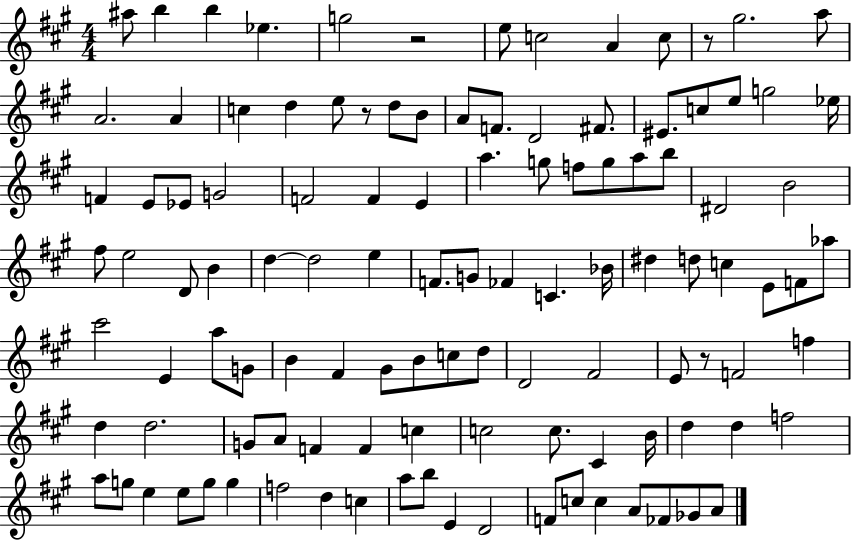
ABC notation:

X:1
T:
M:4/4
L:1/8
K:A
^a b2 b2 _e3 | =g4 z4 | e =c4 A2 =c | z g6 a |
A6 A2 | =c2 d2 e z d B | A =F3/2 D4 ^F3/2 | ^E3/2 =c =e =g4 _e/2 |
=F2 E _E =G4 | =F4 =F2 E2 | a3 =g =f =g a b | ^D4 B4 |
f e4 D B2 | d2- d4 e2 | =F3/2 =G _F2 =C3 _B/2 | ^d2 =d =c2 E =F _a |
c'4 E2 a =G | B2 F2 G B =c d | D4 F4 | E z =F4 =f2 |
d2 d6 | =G A =F2 =F2 =c2 | =c4 =c3/2 ^C2 B/2 | d2 d2 =f4 |
a =g e2 e =g =g2 | =f4 d2 =c2 | a b E2 D4 | =F =c =c2 A _F _G A |]